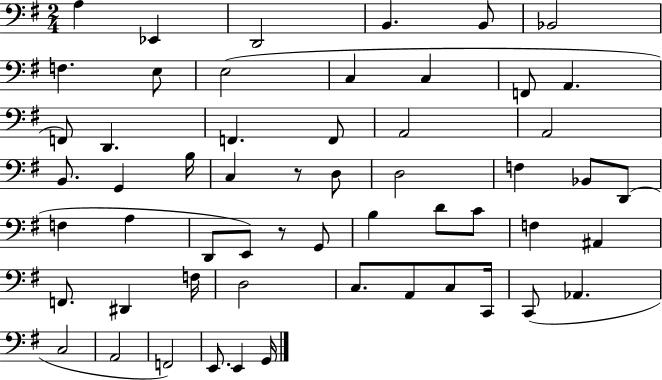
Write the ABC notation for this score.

X:1
T:
M:2/4
L:1/8
K:G clef=bass
A,2 _E,,2 | D,,4 | B,,3 B,, | _B,,4 |
=F,3 E, | (E,4 | C,2 C,2 | =F,, A,,3 |
=F,,) D,,3 | =F,,3 =F,, | A,,4 | A,,4 |
B,,3/2 G,,2 B,/2 | C,2 z D, | D,4 | =F,2 _B,, (D,, |
=F,2 A,2 | D,, E,,) z G,, | B,2 D C | =F,2 ^A,,2 |
=F,,3/2 ^D,,2 =F,/2 | D,4 | C,3/2 A,, C, C,,/2 | (C,, _A,,3 |
C,4 | A,,4 | =F,,4) | E,,3/2 E,,2 G,,/2 |]